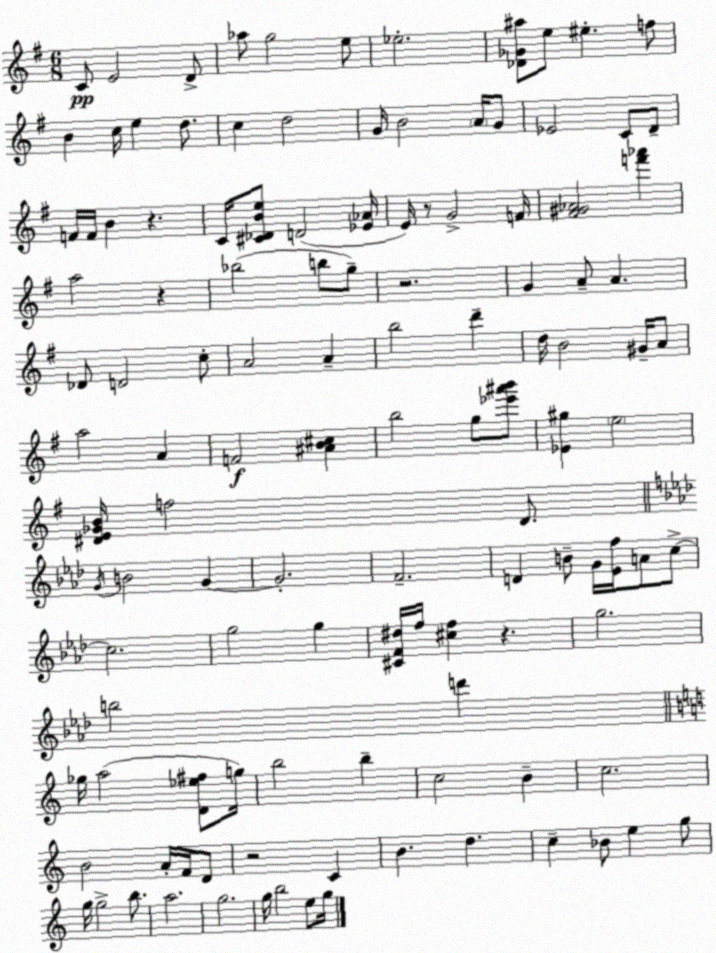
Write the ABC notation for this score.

X:1
T:
M:6/8
L:1/8
K:G
!pp!C E4 !accent!D | _a g4 e | ._e6 | [_D_G^a] e .^e3 =f |
B2 c/2 e2 d3/2 | c2 d4 | G/2 B4 A/2 G | _E4 C !tenuto!D |
=F/2 =F/2 B2 z3 | C/2 [^C_DBe] (=D4 [_E_A]/2 | E/2) z !accent!G4 =F/2 | [F^G_A]4 [=f'_a']2 |
a4 z2 | (_b4 =b !tenuto!g) | z6 | G2 !tenuto!A A3 |
_D =D4 .c | A4 !tenuto!A2 | b4 !tenuto!d'2 | d/2 B4 !tenuto!^G/2 A |
a4 A2 | !f!=F4 [^AB^c]2 | b4 g [_e'^a'b'] | [_E^g]2 =e4 |
[^DE_GB]/2 =f4 ^D3/2 ||
K:Ab
{/G/2} =B4 G2- | .G6 | !tenuto!F6 | =D2 !tenuto!=B G/2 [Ef]/2 =A !accent!c- |
c6 | g4 g2 | [^CF^d]/2 f/2 [^cf]2 z3 | g6 |
=b4 =d'2 ||
K:C
_g/2 (a4 [D_e^f] =g/2) | b4 !tenuto!b2 | c4 !tenuto!B2 | c6 |
B4 .A/2 F/2 D | z4 C2 | B3 d3 | !tenuto!c2 _B e2 g |
g/2 !accent!g4 b3/2 | a6 | g6 | g/2 b4 e g/2 |]